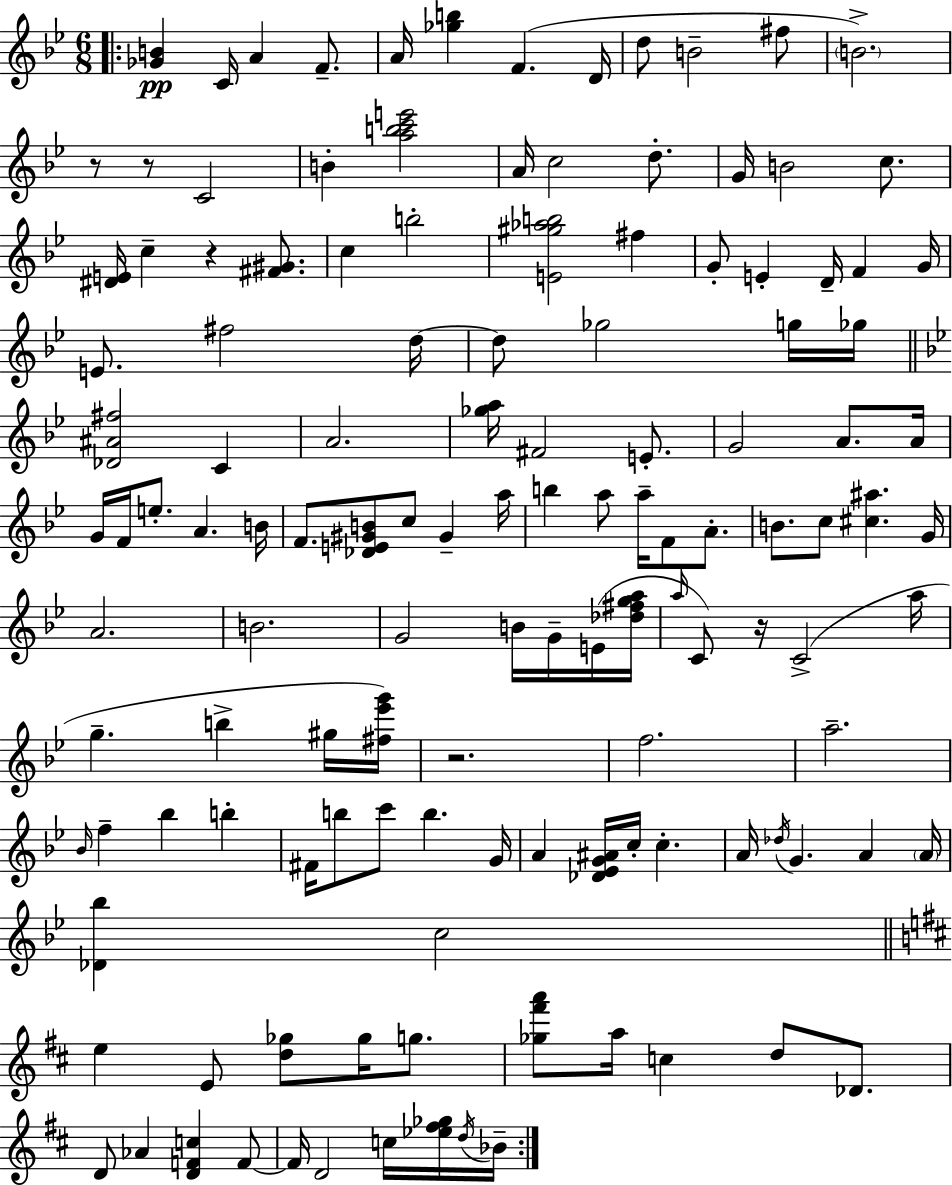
{
  \clef treble
  \numericTimeSignature
  \time 6/8
  \key bes \major
  \repeat volta 2 { \bar ".|:" <ges' b'>4\pp c'16 a'4 f'8.-- | a'16 <ges'' b''>4 f'4.( d'16 | d''8 b'2-- fis''8 | \parenthesize b'2.->) | \break r8 r8 c'2 | b'4-. <a'' b'' c''' e'''>2 | a'16 c''2 d''8.-. | g'16 b'2 c''8. | \break <dis' e'>16 c''4-- r4 <fis' gis'>8. | c''4 b''2-. | <e' gis'' aes'' b''>2 fis''4 | g'8-. e'4-. d'16-- f'4 g'16 | \break e'8. fis''2 d''16~ | d''8 ges''2 g''16 ges''16 | \bar "||" \break \key bes \major <des' ais' fis''>2 c'4 | a'2. | <ges'' a''>16 fis'2 e'8.-. | g'2 a'8. a'16 | \break g'16 f'16 e''8.-. a'4. b'16 | f'8. <des' e' gis' b'>8 c''8 gis'4-- a''16 | b''4 a''8 a''16-- f'8 a'8.-. | b'8. c''8 <cis'' ais''>4. g'16 | \break a'2. | b'2. | g'2 b'16 g'16-- e'16( <des'' fis'' g'' a''>16 | \grace { a''16 } c'8) r16 c'2->( a''16 | \break g''4.-- b''4-> gis''16 <fis'' ees''' g'''>16) | r2. | f''2. | a''2.-- | \break \grace { bes'16 } f''4-- bes''4 b''4-. | fis'16 b''8 c'''8 b''4. g'16 | a'4 <des' ees' g' ais'>16 c''16-. c''4.-. | a'16 \acciaccatura { des''16 } g'4. a'4 \parenthesize a'16 | \break <des' bes''>4 c''2 | \bar "||" \break \key d \major e''4 e'8 <d'' ges''>8 ges''16 g''8. | <ges'' fis''' a'''>8 a''16 c''4 d''8 des'8. | d'8 aes'4 <d' f' c''>4 f'8~ | f'16 d'2 c''16 <ees'' fis'' ges''>16 \acciaccatura { d''16 } bes'16-- | \break }
}